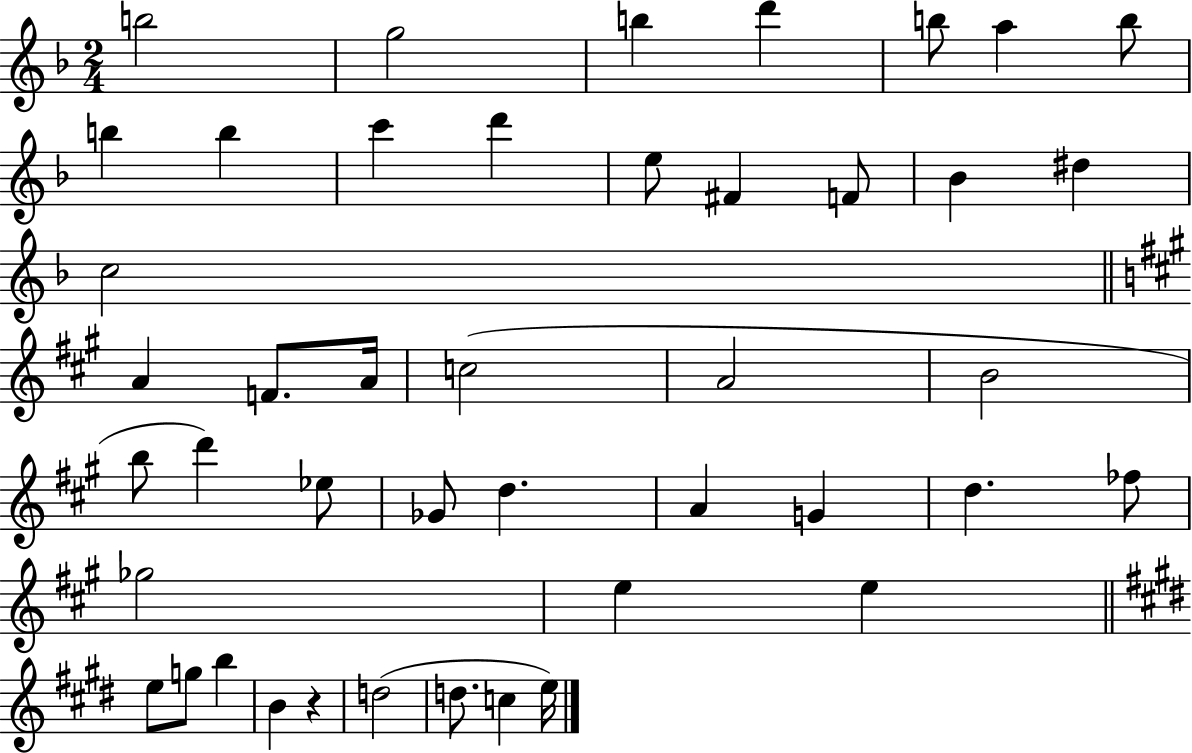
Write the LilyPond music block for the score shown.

{
  \clef treble
  \numericTimeSignature
  \time 2/4
  \key f \major
  b''2 | g''2 | b''4 d'''4 | b''8 a''4 b''8 | \break b''4 b''4 | c'''4 d'''4 | e''8 fis'4 f'8 | bes'4 dis''4 | \break c''2 | \bar "||" \break \key a \major a'4 f'8. a'16 | c''2( | a'2 | b'2 | \break b''8 d'''4) ees''8 | ges'8 d''4. | a'4 g'4 | d''4. fes''8 | \break ges''2 | e''4 e''4 | \bar "||" \break \key e \major e''8 g''8 b''4 | b'4 r4 | d''2( | d''8. c''4 e''16) | \break \bar "|."
}